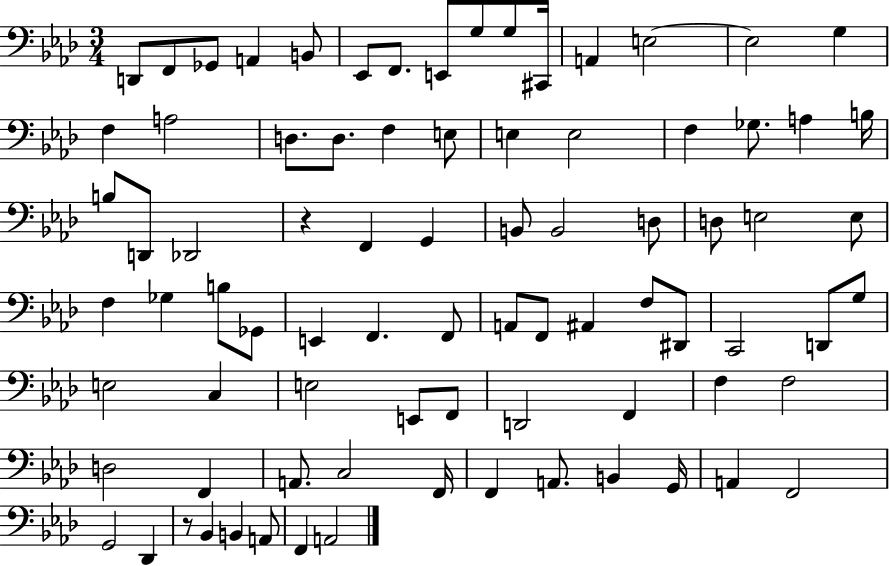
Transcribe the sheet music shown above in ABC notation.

X:1
T:
M:3/4
L:1/8
K:Ab clef=bass
=D,, F,, _G,, =A,,2 =B,, | E,, F,,3/2 =E,, G, G, ^C,,/2 | =A,,2 =E,4- | =E,4 G,2 |
F,2 =A,4 | =D,3/2 =D,3/2 F,2 =E, | =E,2 =E,4 | F,2 _G,3/2 =A,2 =B,/2 |
=B, =D,, _D,,4 | z2 F,,2 G,,2 | =B,, =B,,4 =D, | =D, =E,4 =E, |
F,2 _G,2 =B, _G,, | =E,,2 F,,3 F,, | =A,, F,, ^A,,2 F, ^D,, | C,,4 =D,, G, |
=E,4 C,2 | =E,4 =E,, F,, | =D,,4 F,,2 | F,2 F,4 |
=D,4 F,,2 | =A,,3/2 C,4 F,,/2 | F,,2 =A,,3/2 =B,,2 G,,/2 | =A,,2 F,,4 |
G,,4 D,,2 | z B,,2 =B,,2 =A,, | F,,2 =A,,4 |]